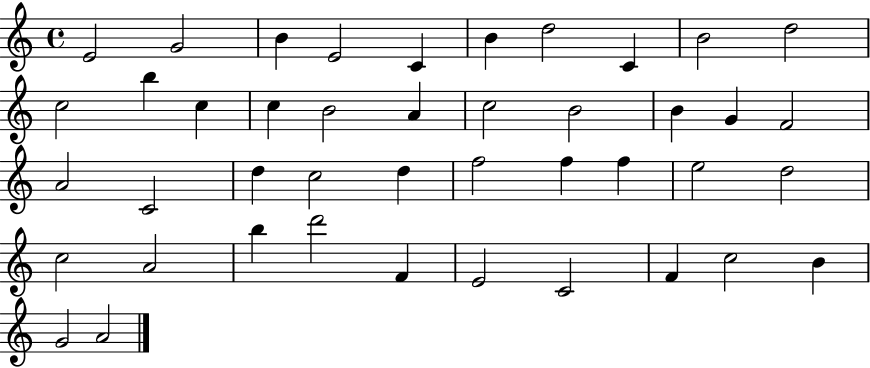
{
  \clef treble
  \time 4/4
  \defaultTimeSignature
  \key c \major
  e'2 g'2 | b'4 e'2 c'4 | b'4 d''2 c'4 | b'2 d''2 | \break c''2 b''4 c''4 | c''4 b'2 a'4 | c''2 b'2 | b'4 g'4 f'2 | \break a'2 c'2 | d''4 c''2 d''4 | f''2 f''4 f''4 | e''2 d''2 | \break c''2 a'2 | b''4 d'''2 f'4 | e'2 c'2 | f'4 c''2 b'4 | \break g'2 a'2 | \bar "|."
}